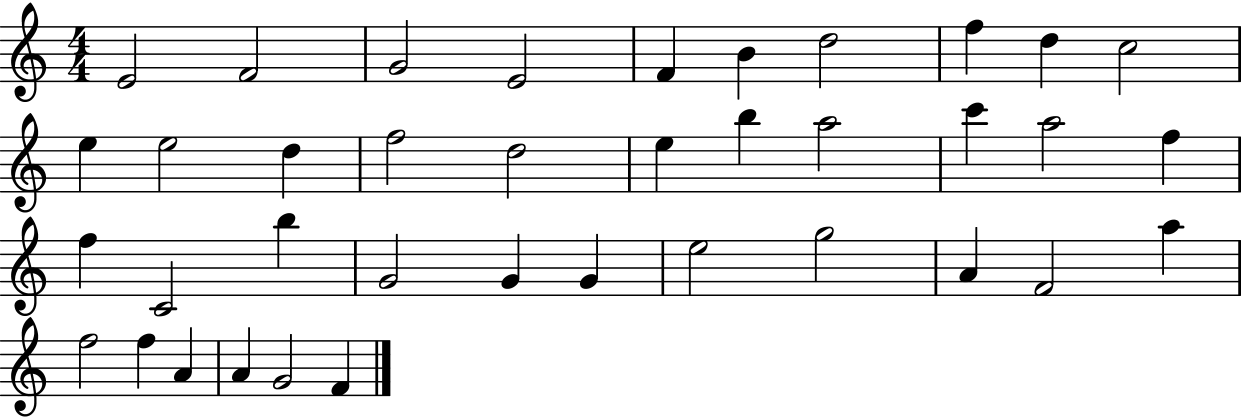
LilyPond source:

{
  \clef treble
  \numericTimeSignature
  \time 4/4
  \key c \major
  e'2 f'2 | g'2 e'2 | f'4 b'4 d''2 | f''4 d''4 c''2 | \break e''4 e''2 d''4 | f''2 d''2 | e''4 b''4 a''2 | c'''4 a''2 f''4 | \break f''4 c'2 b''4 | g'2 g'4 g'4 | e''2 g''2 | a'4 f'2 a''4 | \break f''2 f''4 a'4 | a'4 g'2 f'4 | \bar "|."
}